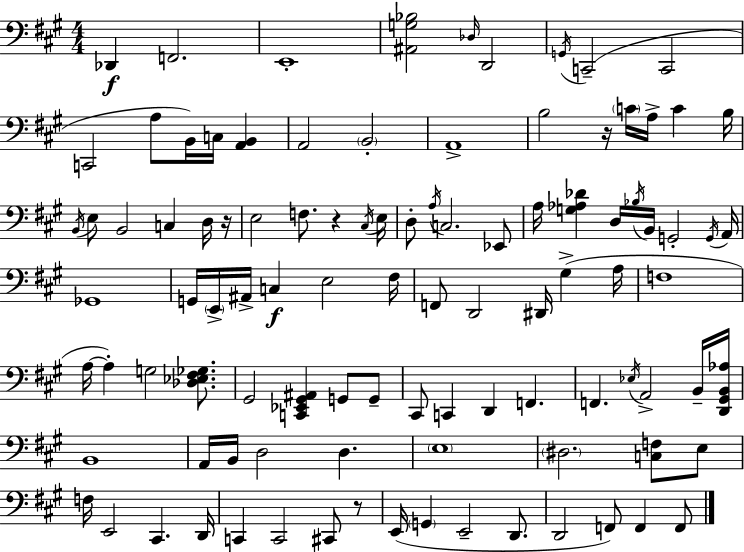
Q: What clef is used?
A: bass